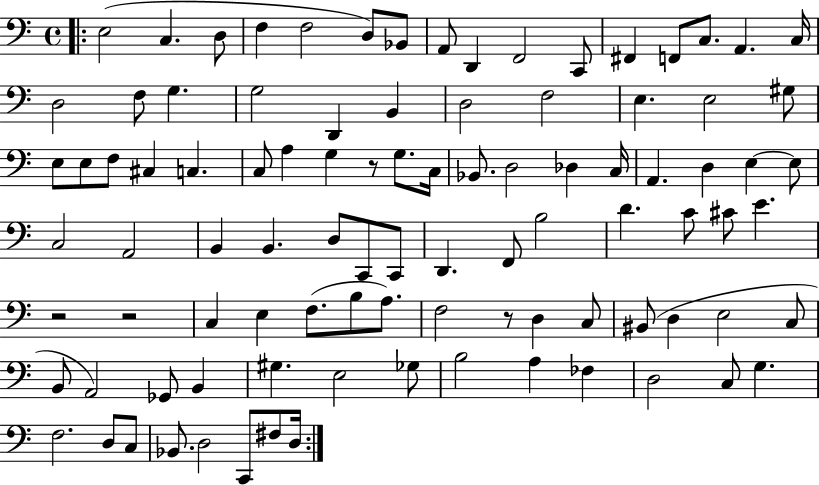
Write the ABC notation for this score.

X:1
T:
M:C
L:1/8
K:C clef=bass
|: (E,4 C,3 D, | F,2 F,4 D,) _B,, | A,, D,,2 F,,4 C,, | ^F,,2 =F,, C,3/2 A,,3 C,/2 |
D,4 F, G,3 | G,4 D,,2 B,,2 | D,4 F,4 | E,3 E,4 ^G, |
E, E, F, ^C,2 =C,3 | C, A,2 G,2 z G,3/2 C,/2 | _B,,3/2 D,4 _D,2 C,/2 | A,,3 D,2 E,2- E, |
C,4 A,,4 | B,,2 B,,3 D, C,, C,, | D,,3 F,, B,4 | D3 C ^C E3 |
z4 z4 | C,2 E,2 (F,3/2 B, A,3/2) | F,4 z D,2 C, | (^B,, D,2 E,4 C, |
B,, A,,4) _G,, B,,2 | ^G,3 E,4 _G, | B,4 A,2 _F,2 | D,4 C, G,3 |
F,6 D, C, | _B,,3/2 D,4 C,, ^F, D,/2 :|